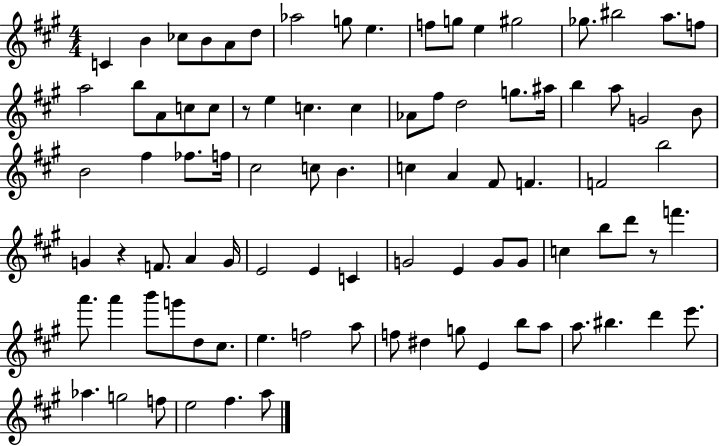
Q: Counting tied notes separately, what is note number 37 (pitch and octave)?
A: Fb5